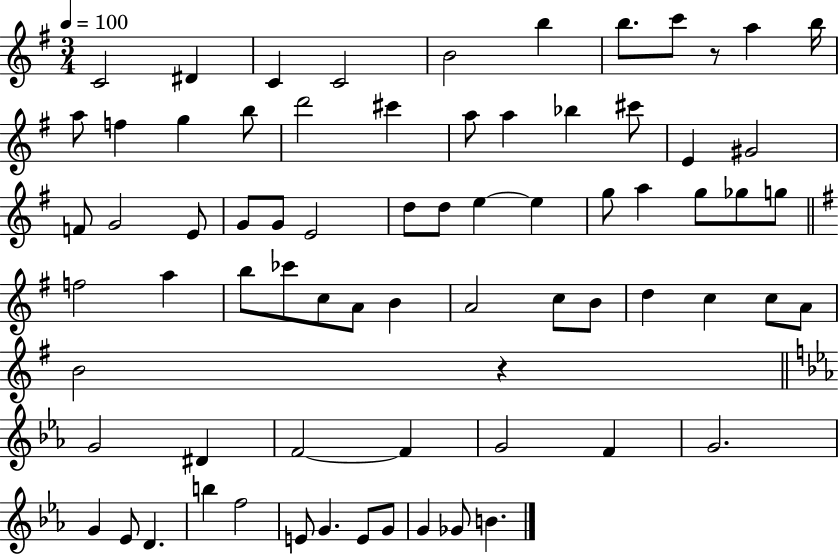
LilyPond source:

{
  \clef treble
  \numericTimeSignature
  \time 3/4
  \key g \major
  \tempo 4 = 100
  c'2 dis'4 | c'4 c'2 | b'2 b''4 | b''8. c'''8 r8 a''4 b''16 | \break a''8 f''4 g''4 b''8 | d'''2 cis'''4 | a''8 a''4 bes''4 cis'''8 | e'4 gis'2 | \break f'8 g'2 e'8 | g'8 g'8 e'2 | d''8 d''8 e''4~ e''4 | g''8 a''4 g''8 ges''8 g''8 | \break \bar "||" \break \key g \major f''2 a''4 | b''8 ces'''8 c''8 a'8 b'4 | a'2 c''8 b'8 | d''4 c''4 c''8 a'8 | \break b'2 r4 | \bar "||" \break \key ees \major g'2 dis'4 | f'2~ f'4 | g'2 f'4 | g'2. | \break g'4 ees'8 d'4. | b''4 f''2 | e'8 g'4. e'8 g'8 | g'4 ges'8 b'4. | \break \bar "|."
}